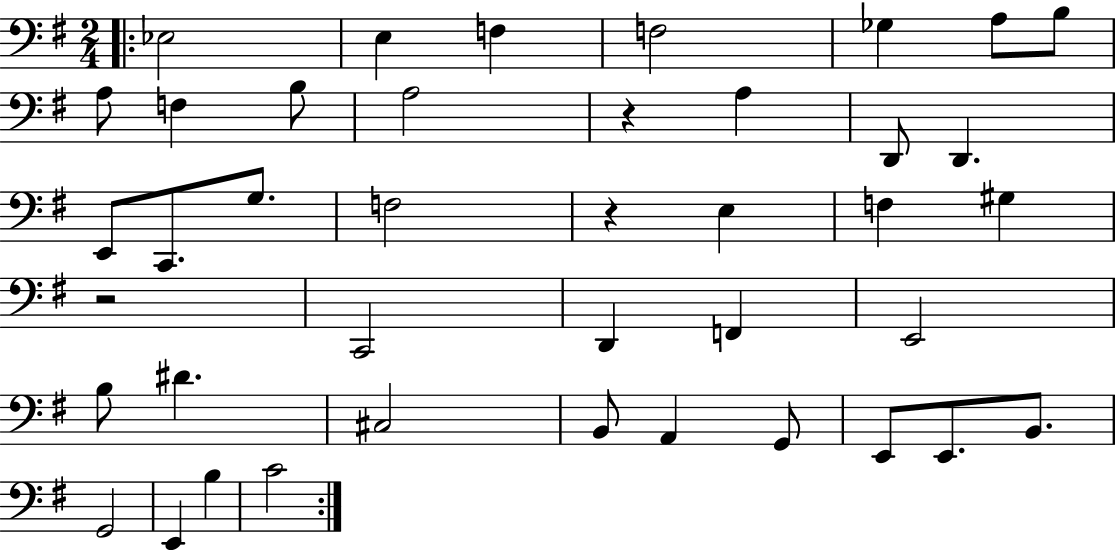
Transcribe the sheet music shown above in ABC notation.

X:1
T:
M:2/4
L:1/8
K:G clef=bass
|: _E,4 | E,2 =F,2 | =F,4 | _G,2 A, B, |
A, =F,2 B, | A,4 | z2 A,2 | D,, D,,3 |
E,, C,,3/2 G,3/2 | =F,4 | z2 E,2 | =F,2 ^G,2 |
z4 | C,,4 | D,,2 =F,,2 | E,,4 |
B, ^D3 | ^C,4 | B,, A,,2 G,, | E,, E,,3/2 B,,3/2 |
G,,4 | E,,2 B,2 | C4 :|